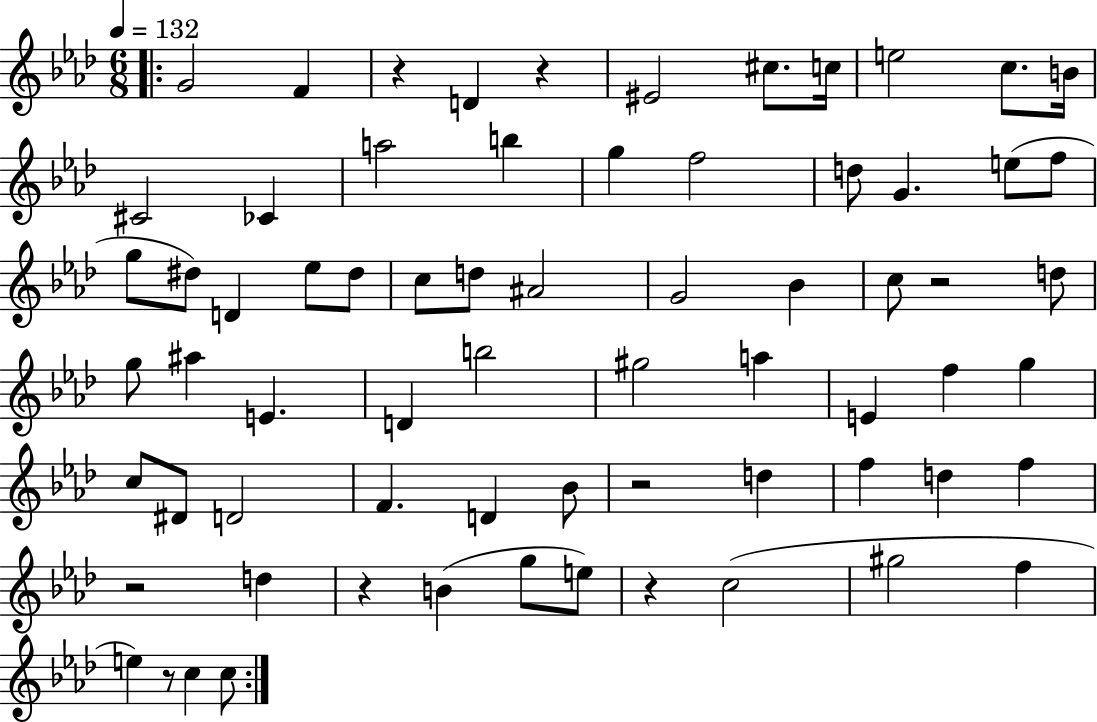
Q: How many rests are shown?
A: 8